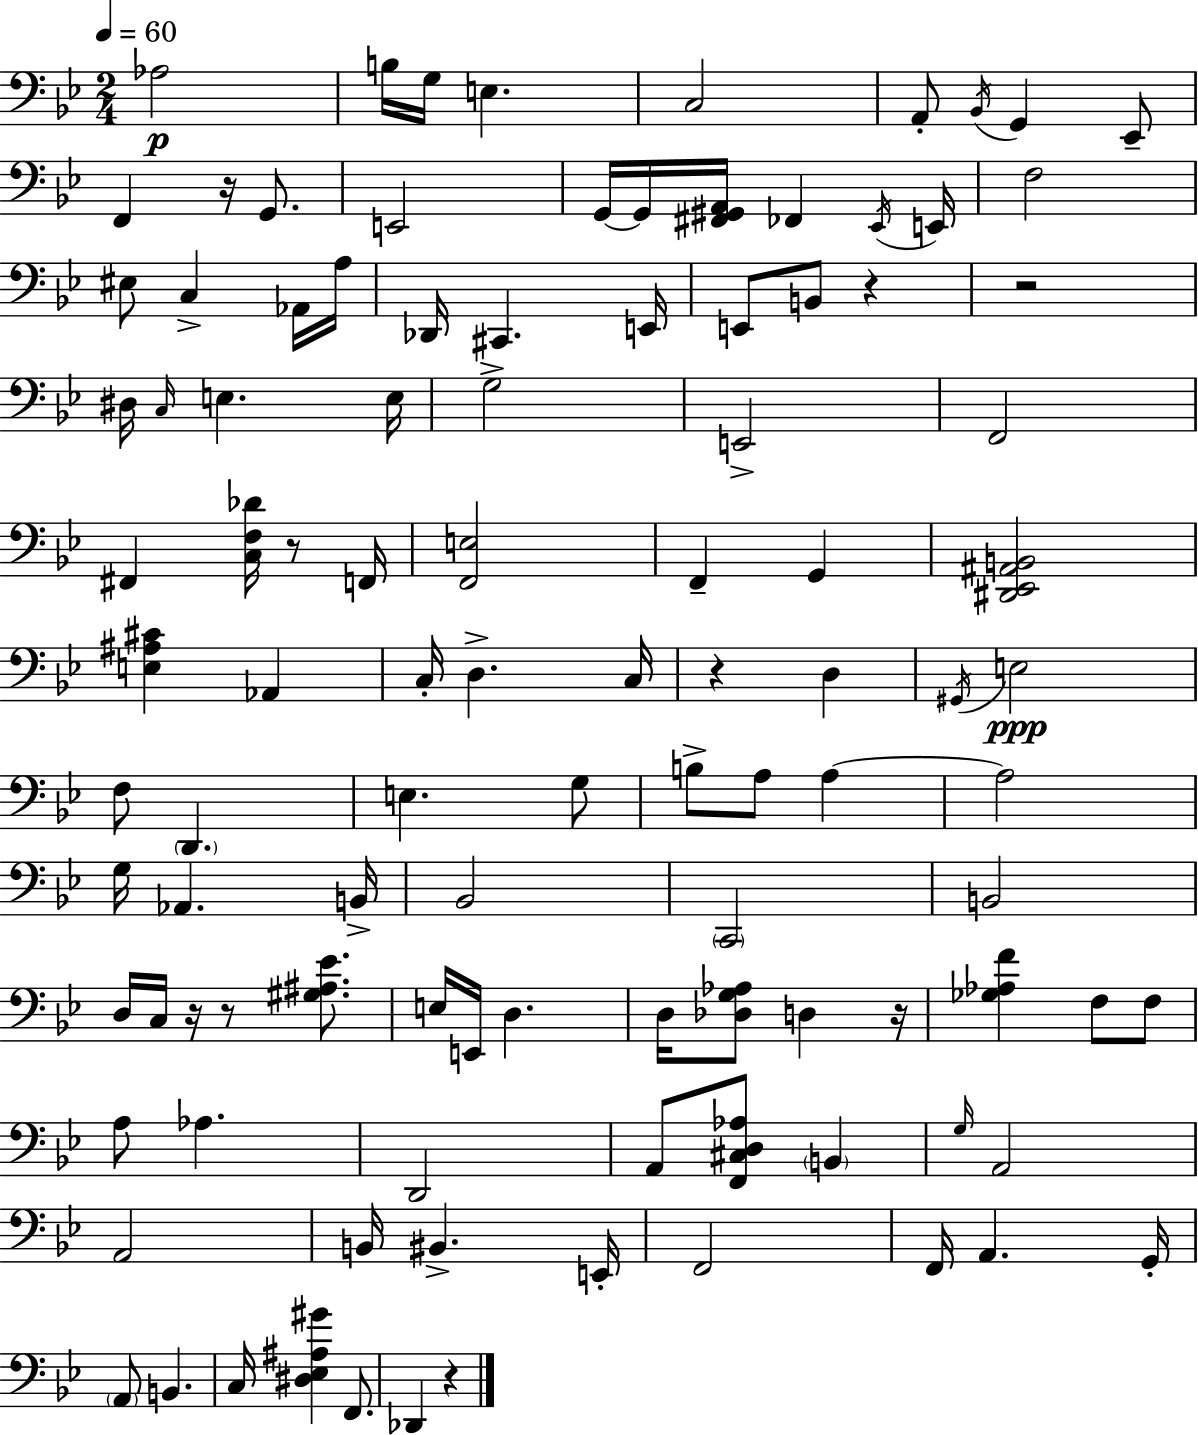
Ab3/h B3/s G3/s E3/q. C3/h A2/e {Bb2/s} G2/q Eb2/e F2/q R/s G2/e. E2/h G2/s G2/s [F#2,G#2,A2]/s Fb2/q {Eb2/s} E2/s F3/h E#3/e C3/q Ab2/s A3/s Db2/s C#2/q. E2/s E2/e B2/e R/q R/h D#3/s {C3/s} E3/q. E3/s G3/h E2/h F2/h F#2/q [C3,F3,Db4]/s R/e F2/s [F2,E3]/h F2/q G2/q [D#2,Eb2,A#2,B2]/h [E3,A#3,C#4]/q Ab2/q C3/s D3/q. C3/s R/q D3/q {G#2/s} E3/h F3/e D2/q. E3/q. G3/e B3/e A3/e A3/q A3/h G3/s Ab2/q. B2/s Bb2/h C2/h B2/h D3/s C3/s R/s R/e [G#3,A#3,Eb4]/e. E3/s E2/s D3/q. D3/s [Db3,G3,Ab3]/e D3/q R/s [Gb3,Ab3,F4]/q F3/e F3/e A3/e Ab3/q. D2/h A2/e [F2,C#3,D3,Ab3]/e B2/q {G3/s} A2/h A2/h B2/s B#2/q. E2/s F2/h F2/s A2/q. G2/s A2/e B2/q. C3/s [D#3,Eb3,A#3,G#4]/q F2/e. Db2/q R/q